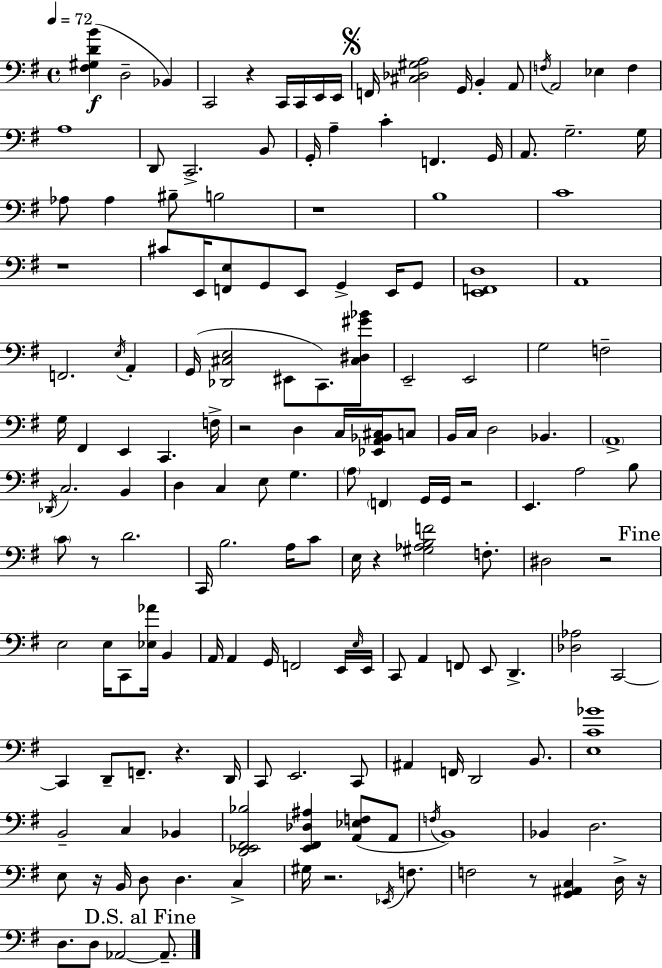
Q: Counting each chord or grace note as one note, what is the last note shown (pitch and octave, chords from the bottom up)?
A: Ab2